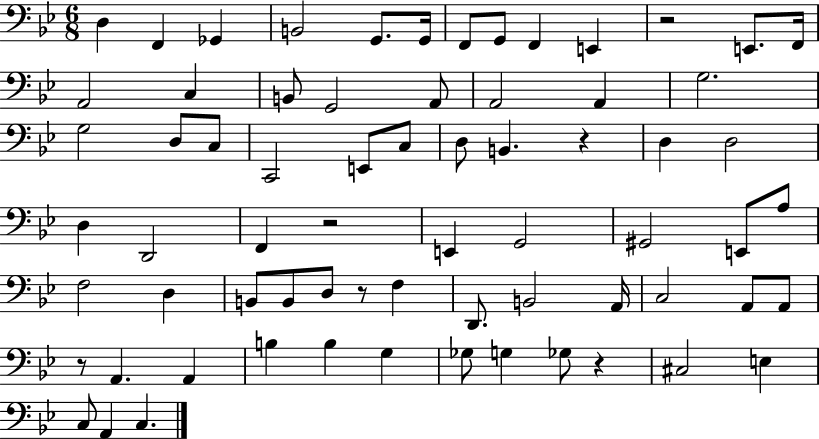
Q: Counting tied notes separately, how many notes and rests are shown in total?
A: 69